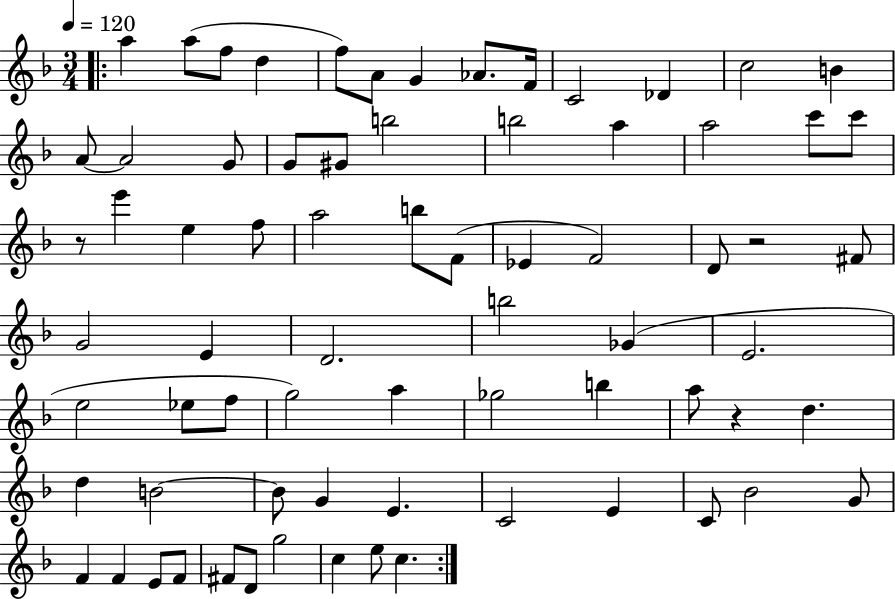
A5/q A5/e F5/e D5/q F5/e A4/e G4/q Ab4/e. F4/s C4/h Db4/q C5/h B4/q A4/e A4/h G4/e G4/e G#4/e B5/h B5/h A5/q A5/h C6/e C6/e R/e E6/q E5/q F5/e A5/h B5/e F4/e Eb4/q F4/h D4/e R/h F#4/e G4/h E4/q D4/h. B5/h Gb4/q E4/h. E5/h Eb5/e F5/e G5/h A5/q Gb5/h B5/q A5/e R/q D5/q. D5/q B4/h B4/e G4/q E4/q. C4/h E4/q C4/e Bb4/h G4/e F4/q F4/q E4/e F4/e F#4/e D4/e G5/h C5/q E5/e C5/q.